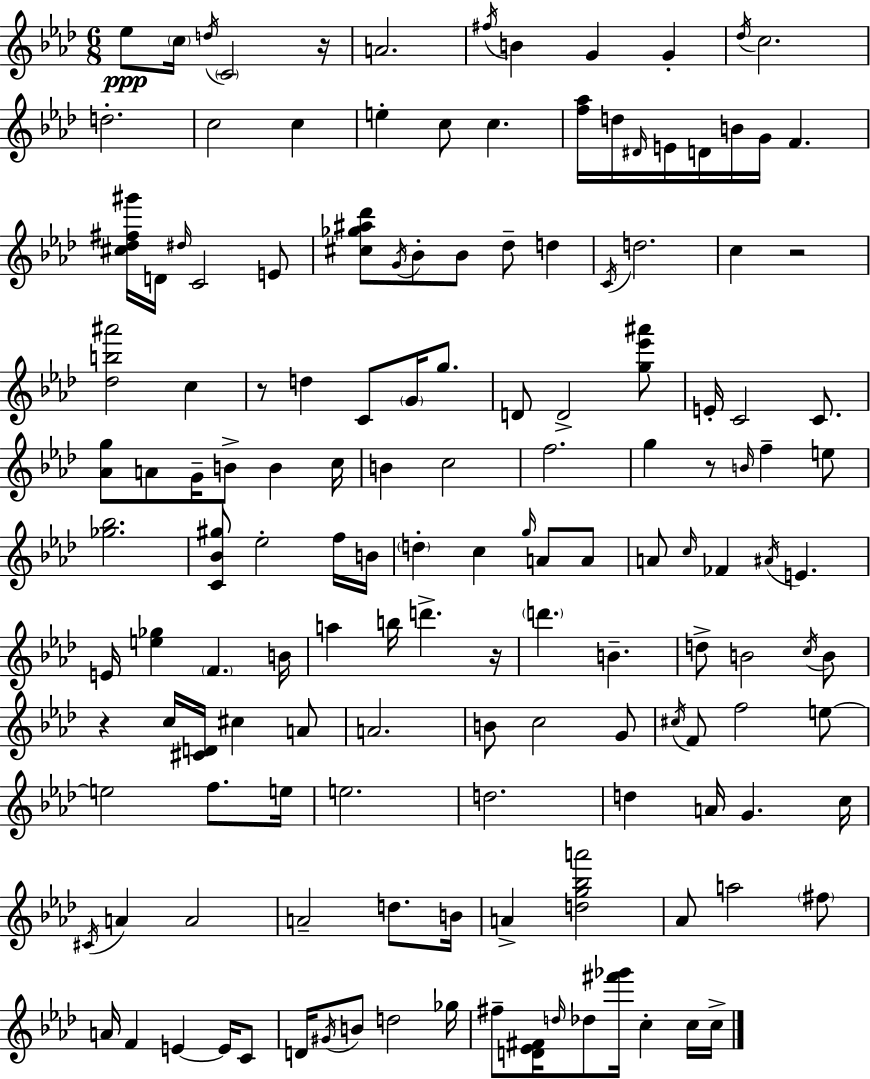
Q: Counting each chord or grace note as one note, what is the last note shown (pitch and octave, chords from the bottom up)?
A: C5